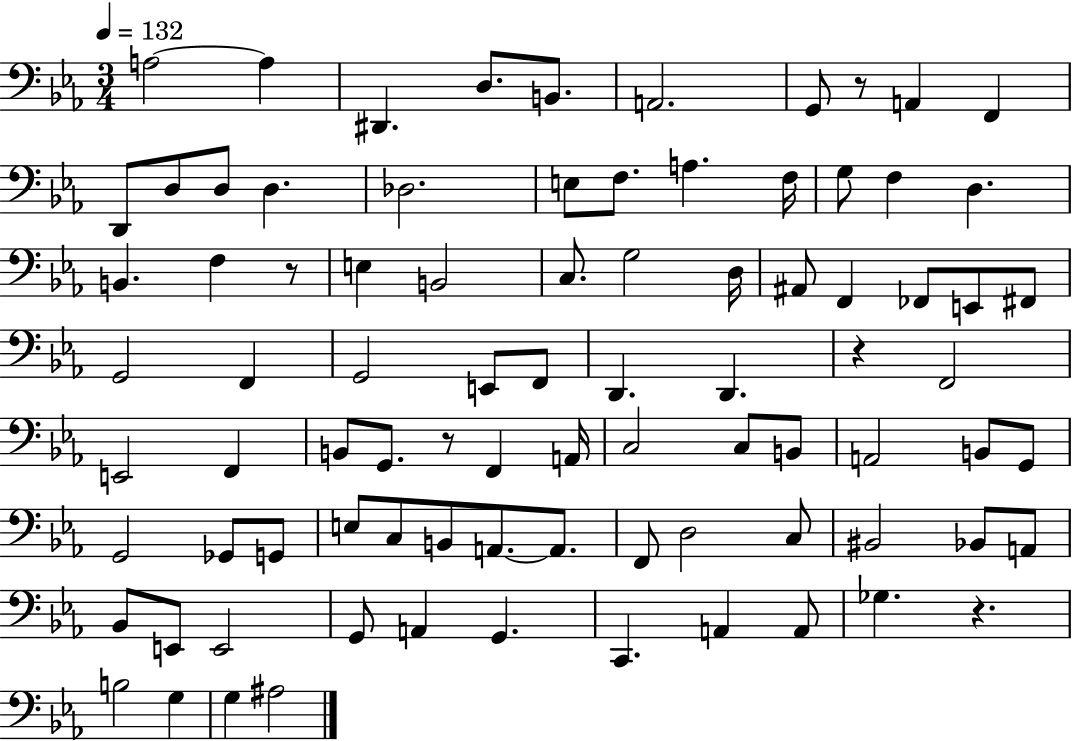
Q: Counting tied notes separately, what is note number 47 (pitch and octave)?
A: A2